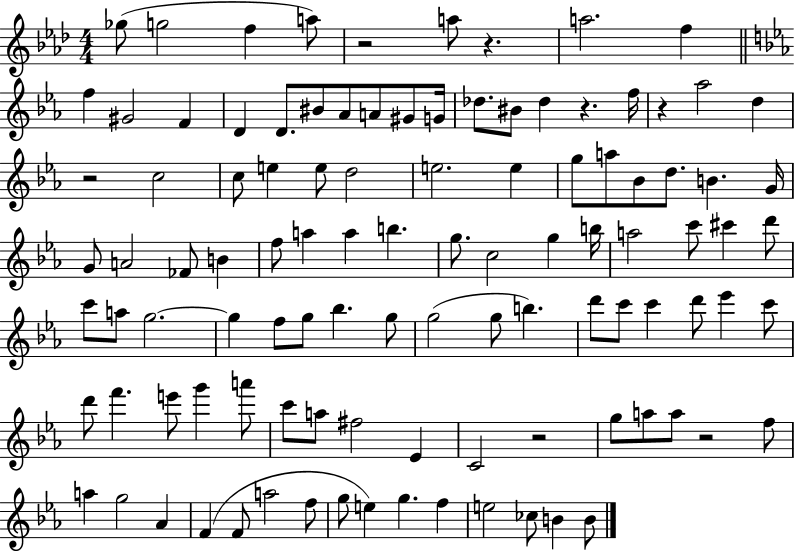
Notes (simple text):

Gb5/e G5/h F5/q A5/e R/h A5/e R/q. A5/h. F5/q F5/q G#4/h F4/q D4/q D4/e. B#4/e Ab4/e A4/e G#4/e G4/s Db5/e. B#4/e Db5/q R/q. F5/s R/q Ab5/h D5/q R/h C5/h C5/e E5/q E5/e D5/h E5/h. E5/q G5/e A5/e Bb4/e D5/e. B4/q. G4/s G4/e A4/h Fb4/e B4/q F5/e A5/q A5/q B5/q. G5/e. C5/h G5/q B5/s A5/h C6/e C#6/q D6/e C6/e A5/e G5/h. G5/q F5/e G5/e Bb5/q. G5/e G5/h G5/e B5/q. D6/e C6/e C6/q D6/e Eb6/q C6/e D6/e F6/q. E6/e G6/q A6/e C6/e A5/e F#5/h Eb4/q C4/h R/h G5/e A5/e A5/e R/h F5/e A5/q G5/h Ab4/q F4/q F4/e A5/h F5/e G5/e E5/q G5/q. F5/q E5/h Cb5/e B4/q B4/e